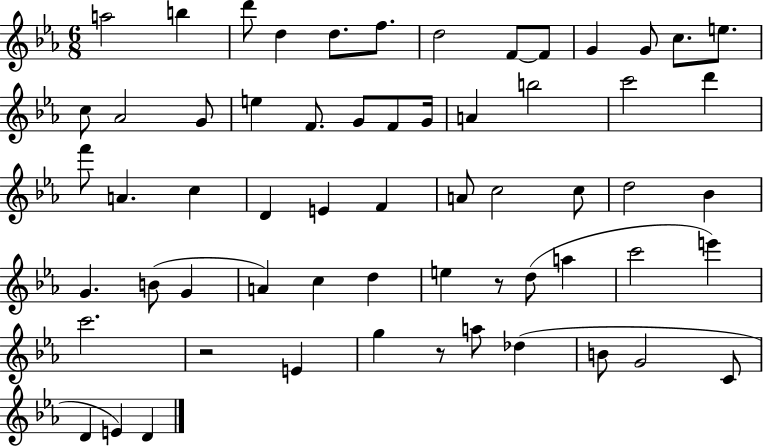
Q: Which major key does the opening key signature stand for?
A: Eb major